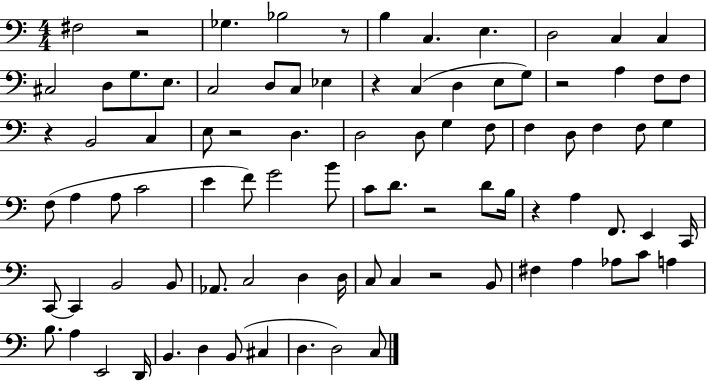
{
  \clef bass
  \numericTimeSignature
  \time 4/4
  \key c \major
  fis2 r2 | ges4. bes2 r8 | b4 c4. e4. | d2 c4 c4 | \break cis2 d8 g8. e8. | c2 d8 c8 ees4 | r4 c4( d4 e8 g8) | r2 a4 f8 f8 | \break r4 b,2 c4 | e8 r2 d4. | d2 d8 g4 f8 | f4 d8 f4 f8 g4 | \break f8( a4 a8 c'2 | e'4 f'8) g'2 b'8 | c'8 d'8. r2 d'8 b16 | r4 a4 f,8. e,4 c,16 | \break c,8~ c,4 b,2 b,8 | aes,8. c2 d4 d16 | c8 c4 r2 b,8 | fis4 a4 aes8 c'8 a4 | \break b8. a4 e,2 d,16 | b,4. d4 b,8( cis4 | d4. d2) c8 | \bar "|."
}